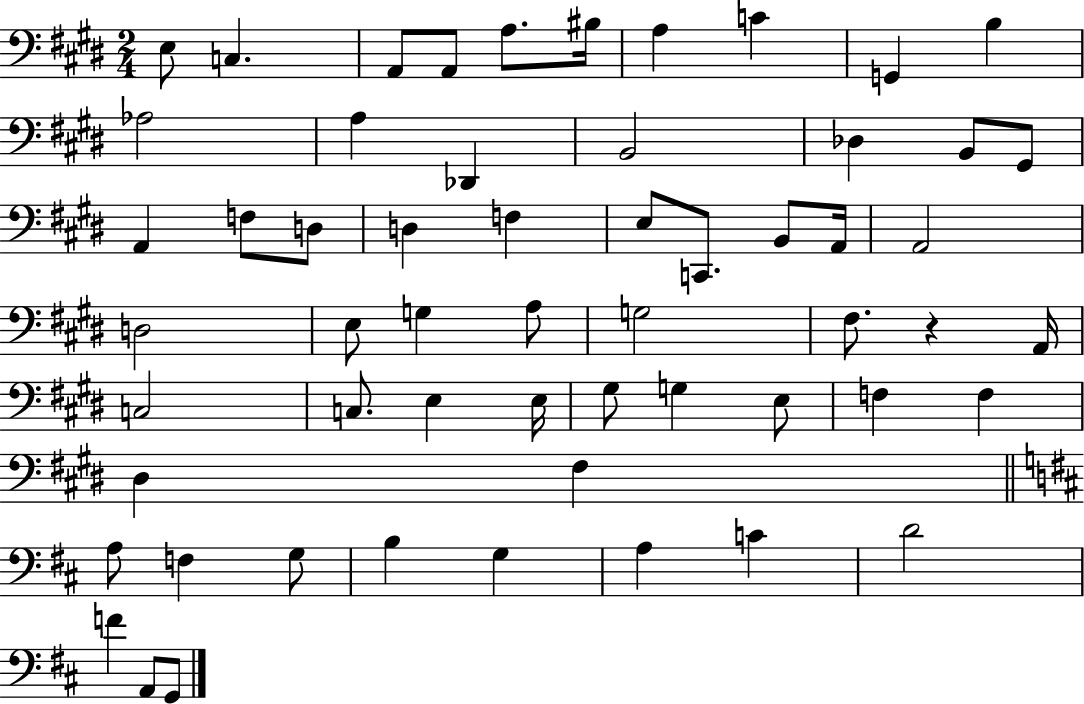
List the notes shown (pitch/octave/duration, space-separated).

E3/e C3/q. A2/e A2/e A3/e. B#3/s A3/q C4/q G2/q B3/q Ab3/h A3/q Db2/q B2/h Db3/q B2/e G#2/e A2/q F3/e D3/e D3/q F3/q E3/e C2/e. B2/e A2/s A2/h D3/h E3/e G3/q A3/e G3/h F#3/e. R/q A2/s C3/h C3/e. E3/q E3/s G#3/e G3/q E3/e F3/q F3/q D#3/q F#3/q A3/e F3/q G3/e B3/q G3/q A3/q C4/q D4/h F4/q A2/e G2/e